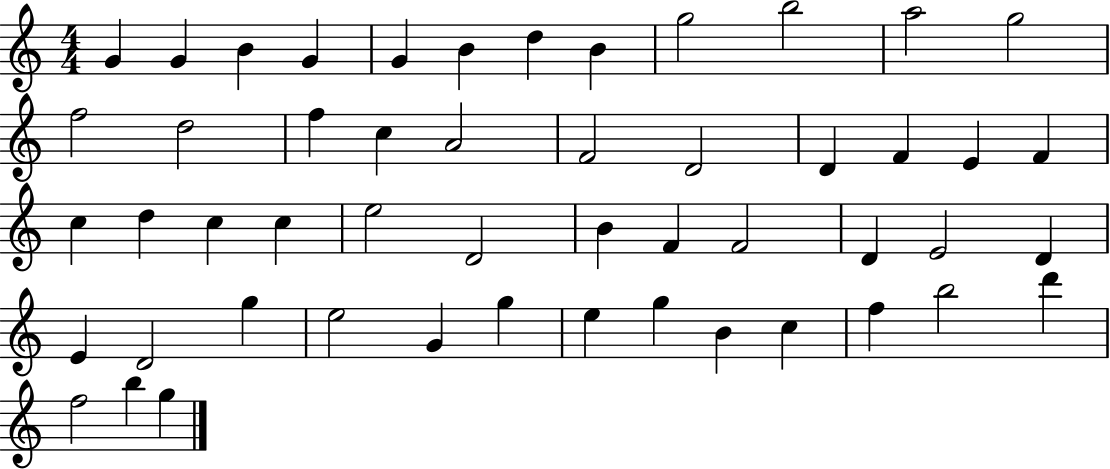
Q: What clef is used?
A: treble